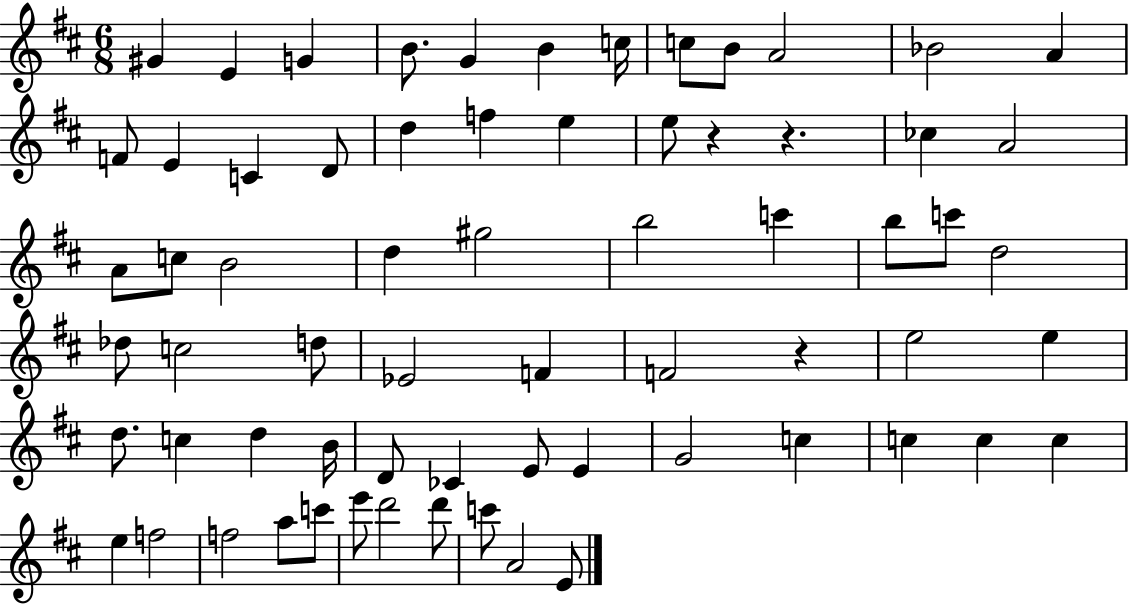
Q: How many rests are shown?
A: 3